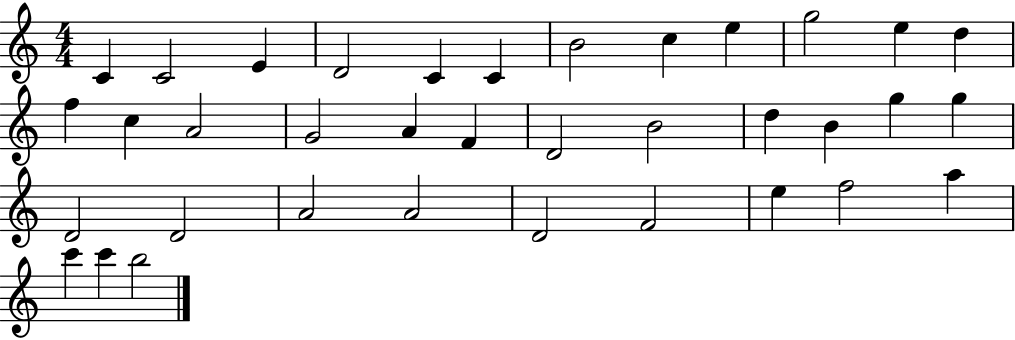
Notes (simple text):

C4/q C4/h E4/q D4/h C4/q C4/q B4/h C5/q E5/q G5/h E5/q D5/q F5/q C5/q A4/h G4/h A4/q F4/q D4/h B4/h D5/q B4/q G5/q G5/q D4/h D4/h A4/h A4/h D4/h F4/h E5/q F5/h A5/q C6/q C6/q B5/h